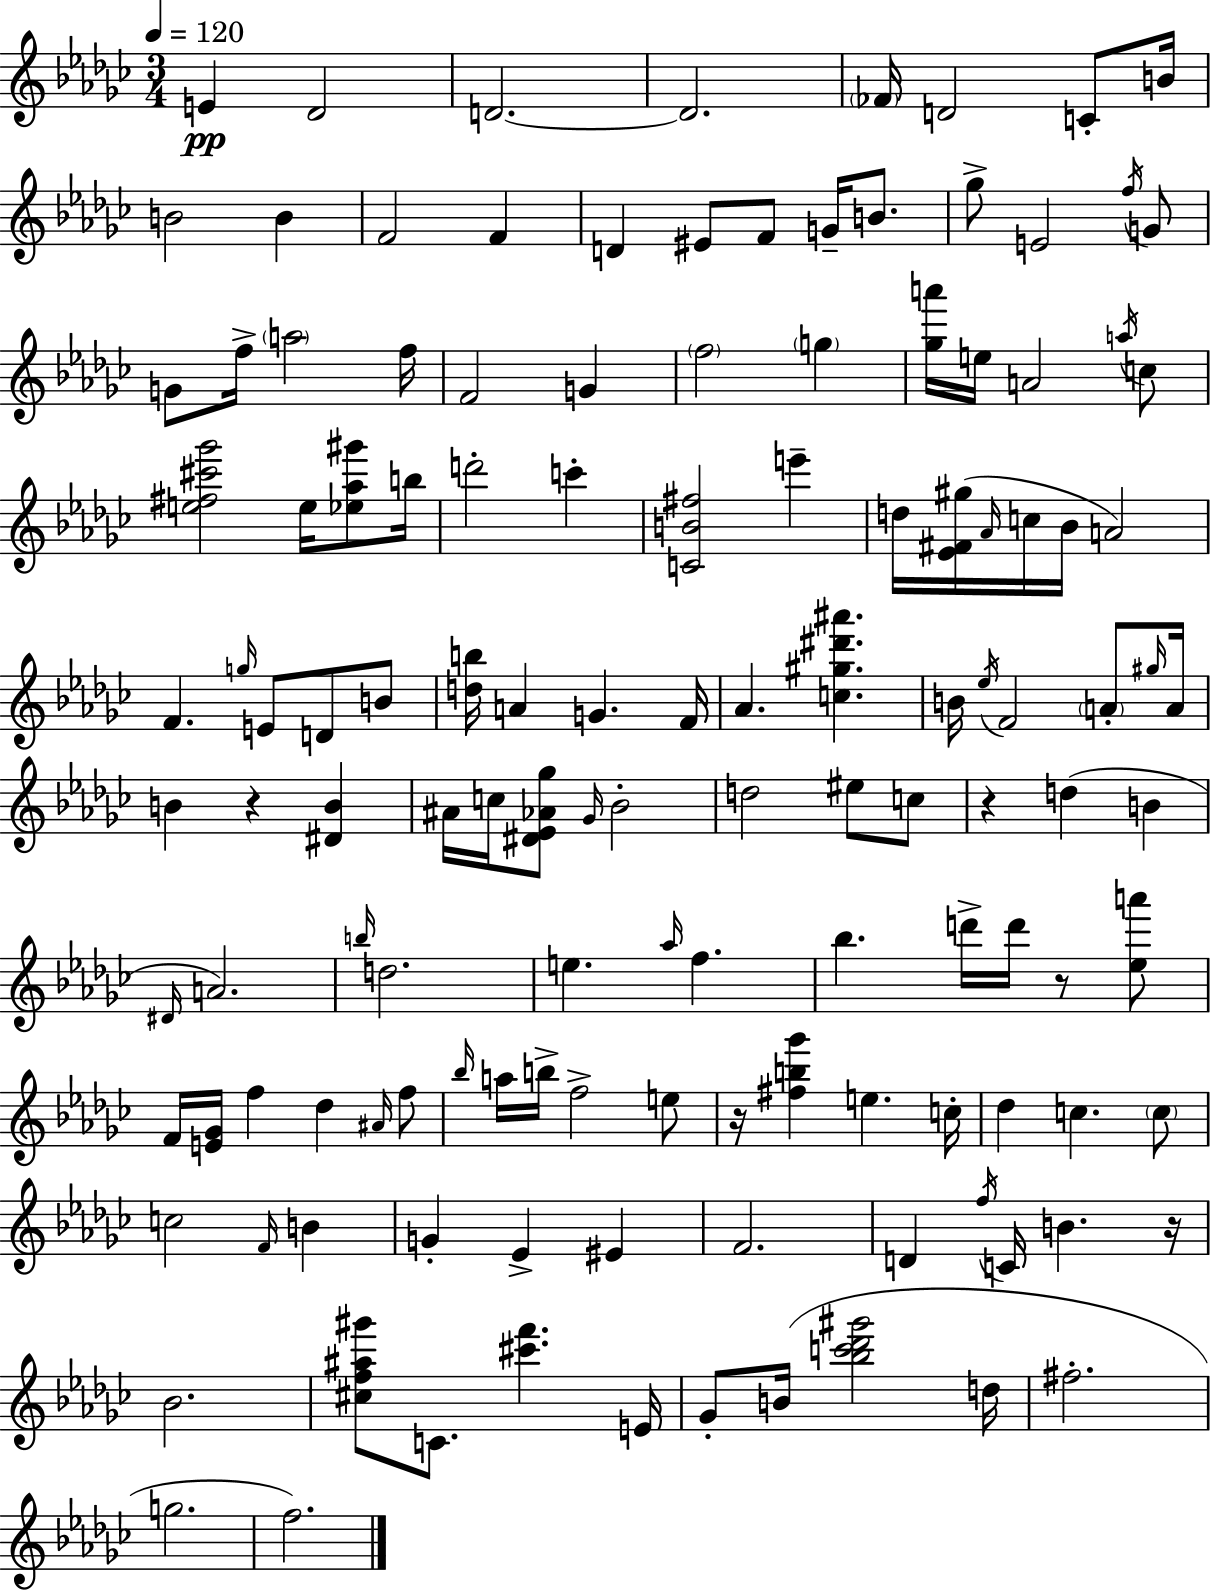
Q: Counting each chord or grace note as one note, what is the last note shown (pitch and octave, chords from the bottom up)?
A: F5